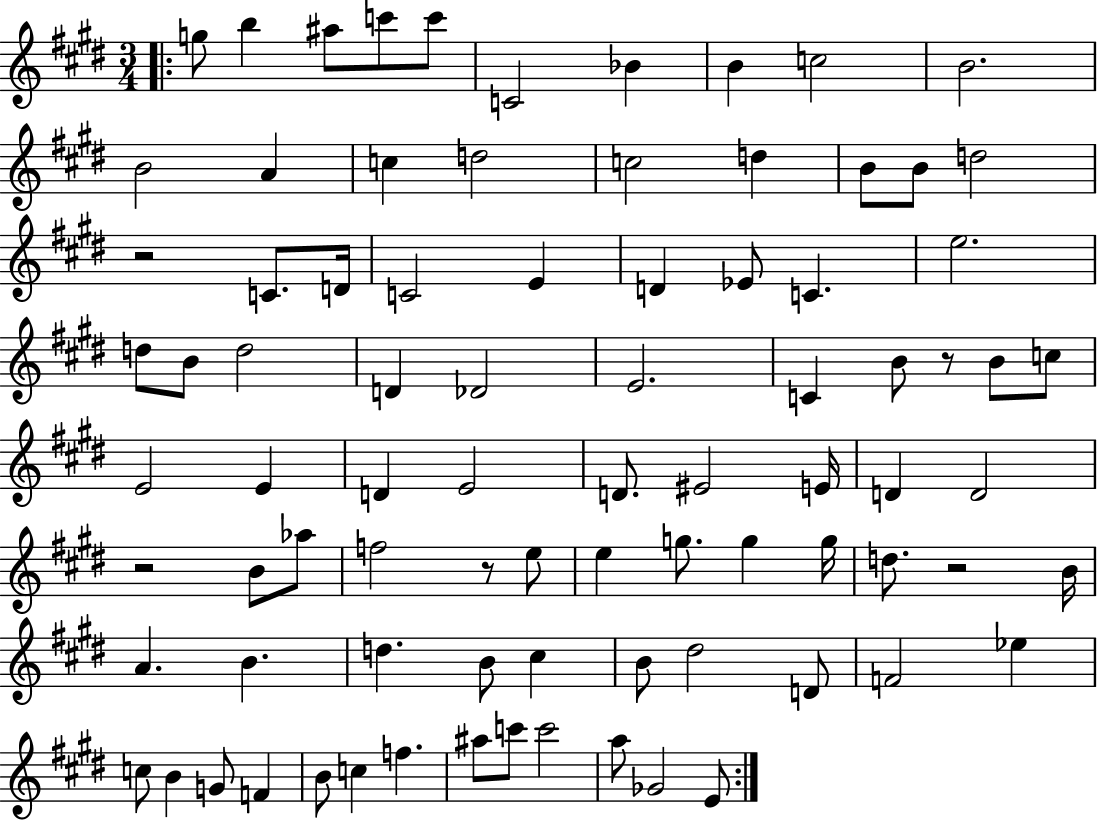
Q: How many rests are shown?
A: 5